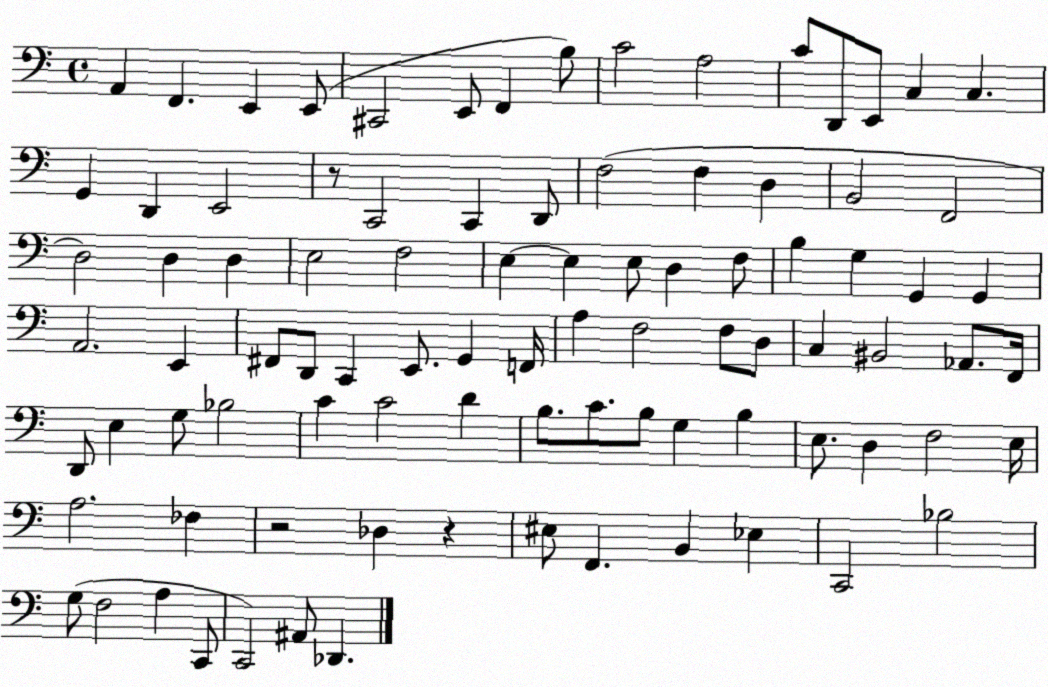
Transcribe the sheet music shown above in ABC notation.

X:1
T:
M:C
L:1/8
K:C clef=bass
A,,2 F,,3 E,,2 (E,, | ^C,,4 E,, F,,2 B,) | C4 A,4 | C D,, E,, C,2 C,3 |
G,,2 D,,2 E,,4 | z C,,4 C,,2 D,, | (F,4 F,2 D,2 | B,,4 F,,4 |
D,4) D,2 D,2 | E,4 F,4 | E,2- E,2 E, D,2 F, | B,2 G,2 G,,2 G,,2 |
A,,6 E,,2 | ^F,, D,, C,,2 E,,3/2 G,,2 =F,,/2 | A,2 F,4 F, D, | C,2 ^B,,4 _A,,3/2 F,,/2 |
D,, E,2 G, _B,4 | C2 C4 D2 | B,3/2 C3/2 B, G,2 B,2 | E,3/2 D,2 F,4 E,/2 |
A,6 _F,2 | z4 _D,2 z2 | ^E, F,,3 B,,2 _E,2 | C,,4 _B,4 |
(G, F,4 A,2 C,, | C,,4) ^A,, _D,,3 |]